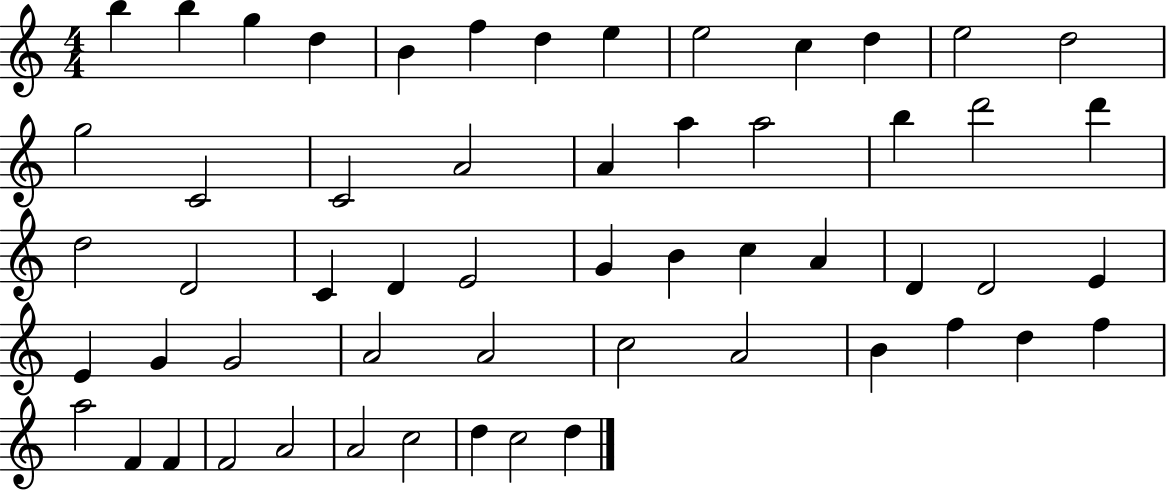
B5/q B5/q G5/q D5/q B4/q F5/q D5/q E5/q E5/h C5/q D5/q E5/h D5/h G5/h C4/h C4/h A4/h A4/q A5/q A5/h B5/q D6/h D6/q D5/h D4/h C4/q D4/q E4/h G4/q B4/q C5/q A4/q D4/q D4/h E4/q E4/q G4/q G4/h A4/h A4/h C5/h A4/h B4/q F5/q D5/q F5/q A5/h F4/q F4/q F4/h A4/h A4/h C5/h D5/q C5/h D5/q